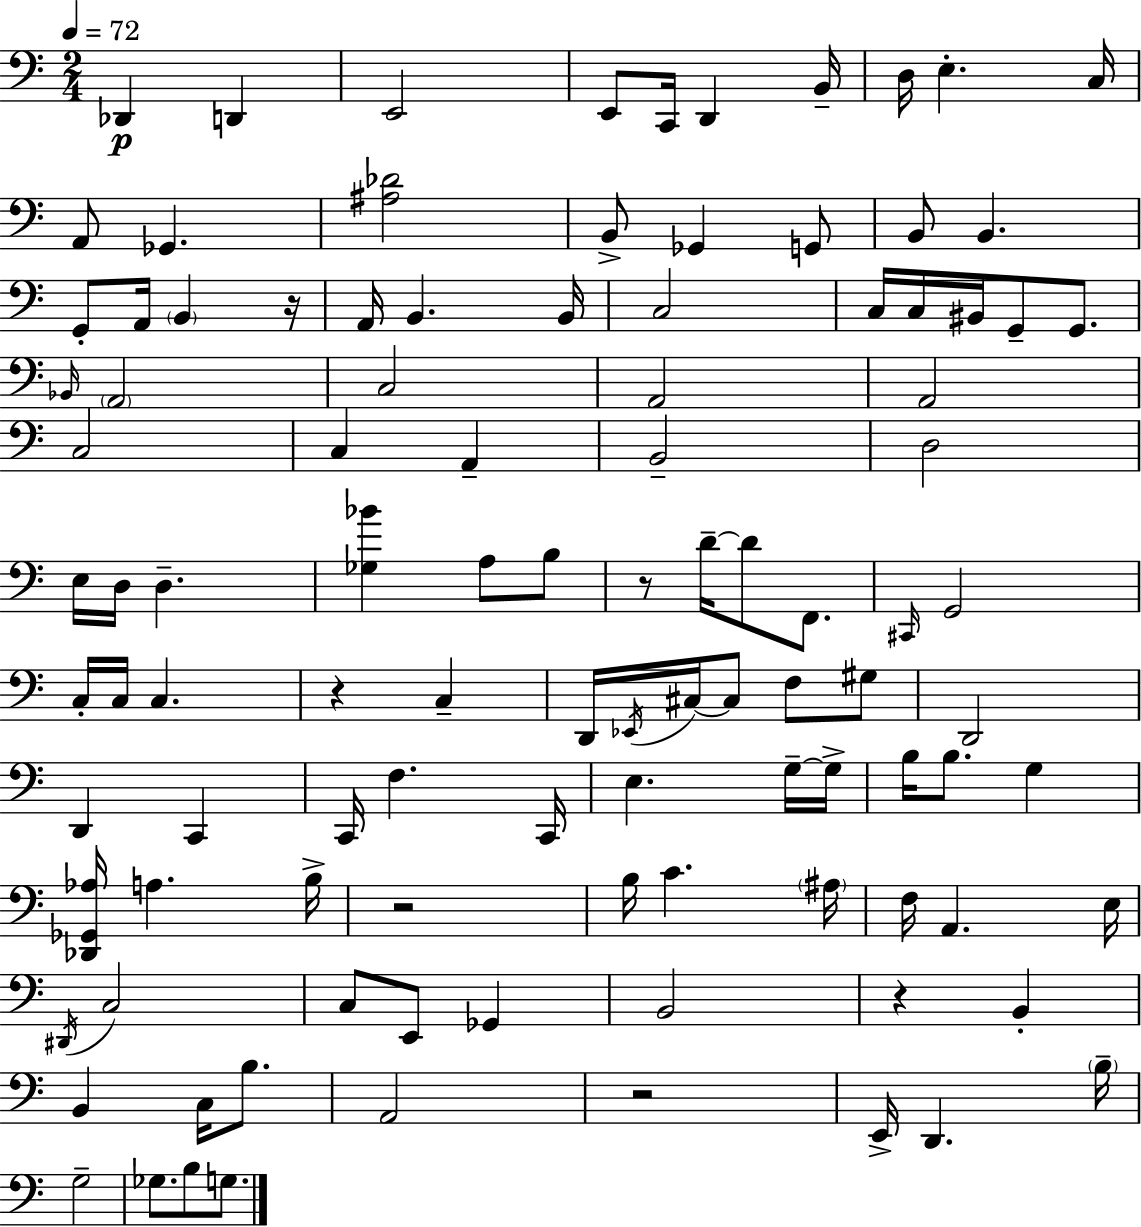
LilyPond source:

{
  \clef bass
  \numericTimeSignature
  \time 2/4
  \key c \major
  \tempo 4 = 72
  des,4\p d,4 | e,2 | e,8 c,16 d,4 b,16-- | d16 e4.-. c16 | \break a,8 ges,4. | <ais des'>2 | b,8-> ges,4 g,8 | b,8 b,4. | \break g,8-. a,16 \parenthesize b,4 r16 | a,16 b,4. b,16 | c2 | c16 c16 bis,16 g,8-- g,8. | \break \grace { bes,16 } \parenthesize a,2 | c2 | a,2 | a,2 | \break c2 | c4 a,4-- | b,2-- | d2 | \break e16 d16 d4.-- | <ges bes'>4 a8 b8 | r8 d'16--~ d'8 f,8. | \grace { cis,16 } g,2 | \break c16-. c16 c4. | r4 c4-- | d,16 \acciaccatura { ees,16 } cis16~ cis8 f8 gis8 | d,2 | \break d,4 c,4 | c,16 f4. c,16 | e4. g16--~ g16-> | b16 b8. g4 | \break <des, ges, aes>16 a4. b16-> | r2 | b16 c'4. \parenthesize ais16 | f16 a,4. e16 | \break \acciaccatura { dis,16 } c2 | c8 e,8 ges,4 | b,2 | r4 b,4-. | \break b,4 c16 b8. | a,2 | r2 | e,16-> d,4. \parenthesize b16-- | \break g2-- | ges8. b8 g8. | \bar "|."
}